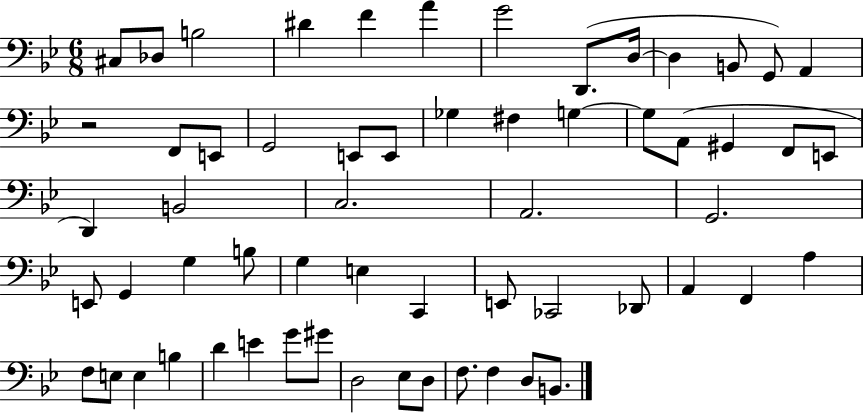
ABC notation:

X:1
T:
M:6/8
L:1/8
K:Bb clef=bass
^C, _D, =B,4 | ^D2 F2 A2 | G4 (D,,3/2 D,/2- | D,2 =B,, G,,) A,,2 |
z4 F,, =E,, | G,,4 =E,, =E,, | _G,2 ^F,2 =G,2- | G, (A,, ^G,,2 F,, =E,, |
D,,2) =B,,4 | C,6 | A,,6 | G,,6 |
=E,, G,,2 G,2 =B, | G,2 =E,2 C,,2 | =E,, _C,,4 _D,, | A,,2 F,,2 A,2 |
F, =E, =E,2 =B,2 | D2 =E2 G ^G | D,4 E, D, | F,3/2 F,2 D, =B,,3/2 |]